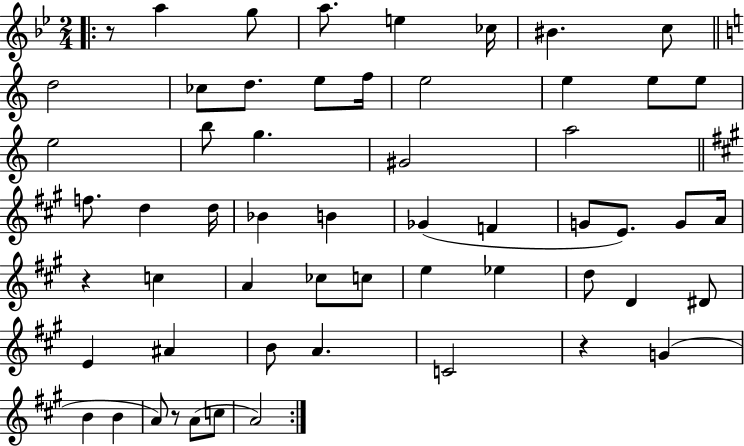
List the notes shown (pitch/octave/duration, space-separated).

R/e A5/q G5/e A5/e. E5/q Cb5/s B#4/q. C5/e D5/h Cb5/e D5/e. E5/e F5/s E5/h E5/q E5/e E5/e E5/h B5/e G5/q. G#4/h A5/h F5/e. D5/q D5/s Bb4/q B4/q Gb4/q F4/q G4/e E4/e. G4/e A4/s R/q C5/q A4/q Cb5/e C5/e E5/q Eb5/q D5/e D4/q D#4/e E4/q A#4/q B4/e A4/q. C4/h R/q G4/q B4/q B4/q A4/e R/e A4/e C5/e A4/h